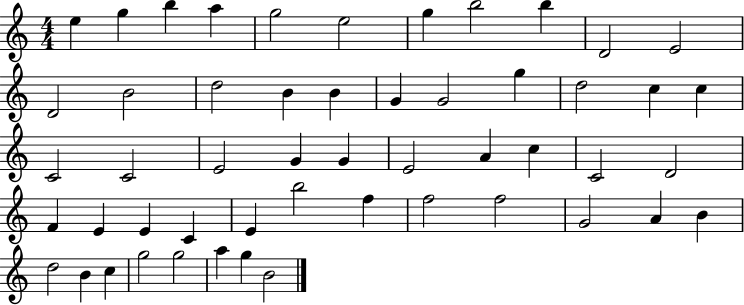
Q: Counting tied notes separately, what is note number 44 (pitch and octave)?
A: B4